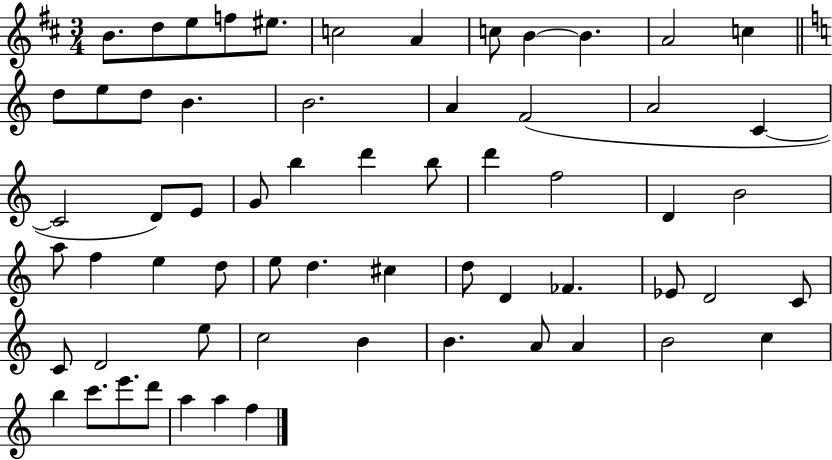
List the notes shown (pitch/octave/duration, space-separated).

B4/e. D5/e E5/e F5/e E#5/e. C5/h A4/q C5/e B4/q B4/q. A4/h C5/q D5/e E5/e D5/e B4/q. B4/h. A4/q F4/h A4/h C4/q C4/h D4/e E4/e G4/e B5/q D6/q B5/e D6/q F5/h D4/q B4/h A5/e F5/q E5/q D5/e E5/e D5/q. C#5/q D5/e D4/q Fb4/q. Eb4/e D4/h C4/e C4/e D4/h E5/e C5/h B4/q B4/q. A4/e A4/q B4/h C5/q B5/q C6/e. E6/e. D6/e A5/q A5/q F5/q